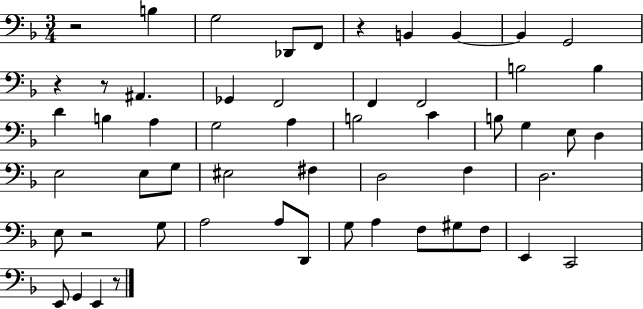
X:1
T:
M:3/4
L:1/8
K:F clef=bass
z4 =B,2 | G,4 _D,, F,, | z2 =B,,2 =B,,2- | =B,,2 G,,4 |
z2 z ^A,,3 | _G,,2 F,,4 | F,,2 F,,4 | =B,4 =B,2 |
D2 =B,2 A,2 | G,4 A,2 | =B,4 C2 | =B, G,2 E, D,2 |
E,4 E, G, | ^E,4 ^F,2 | D,4 F,2 | D,6 |
E, z4 G, | A,4 A, D,, | G, A,2 F, ^G, F, | E,,2 C,,4 |
E,, G,,2 E,,2 z |]